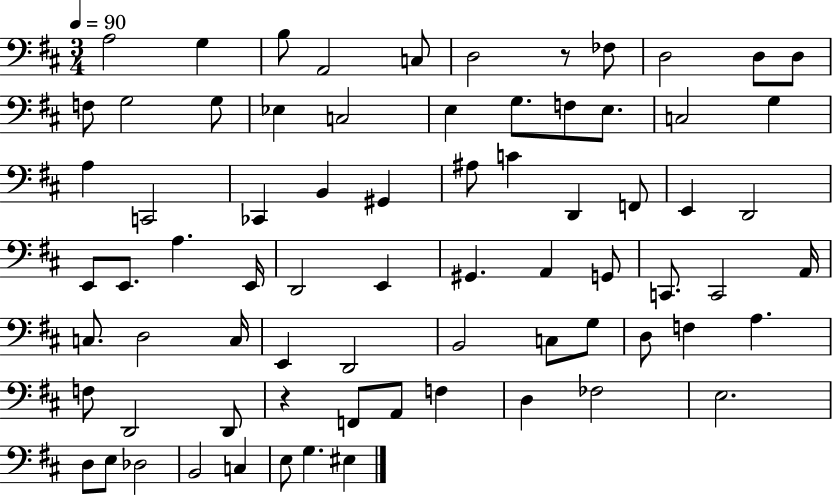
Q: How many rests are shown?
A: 2